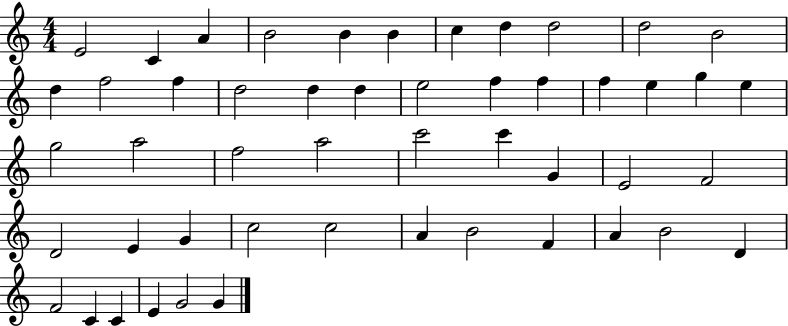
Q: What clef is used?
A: treble